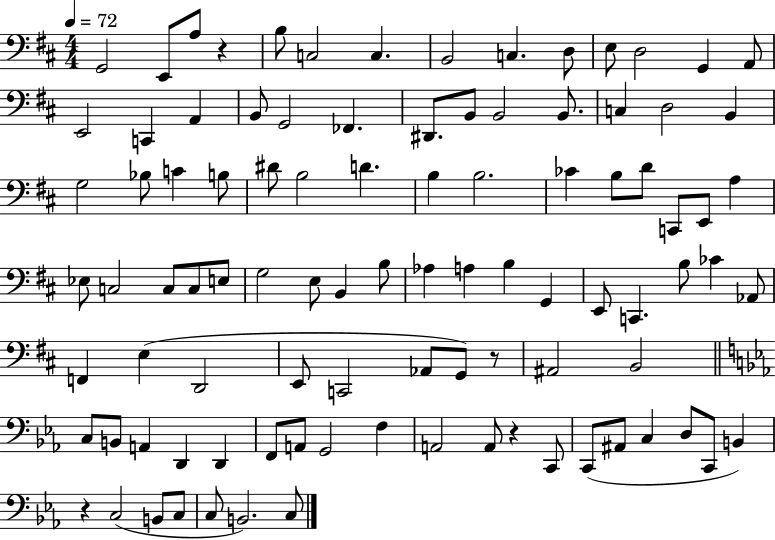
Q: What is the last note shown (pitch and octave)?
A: C3